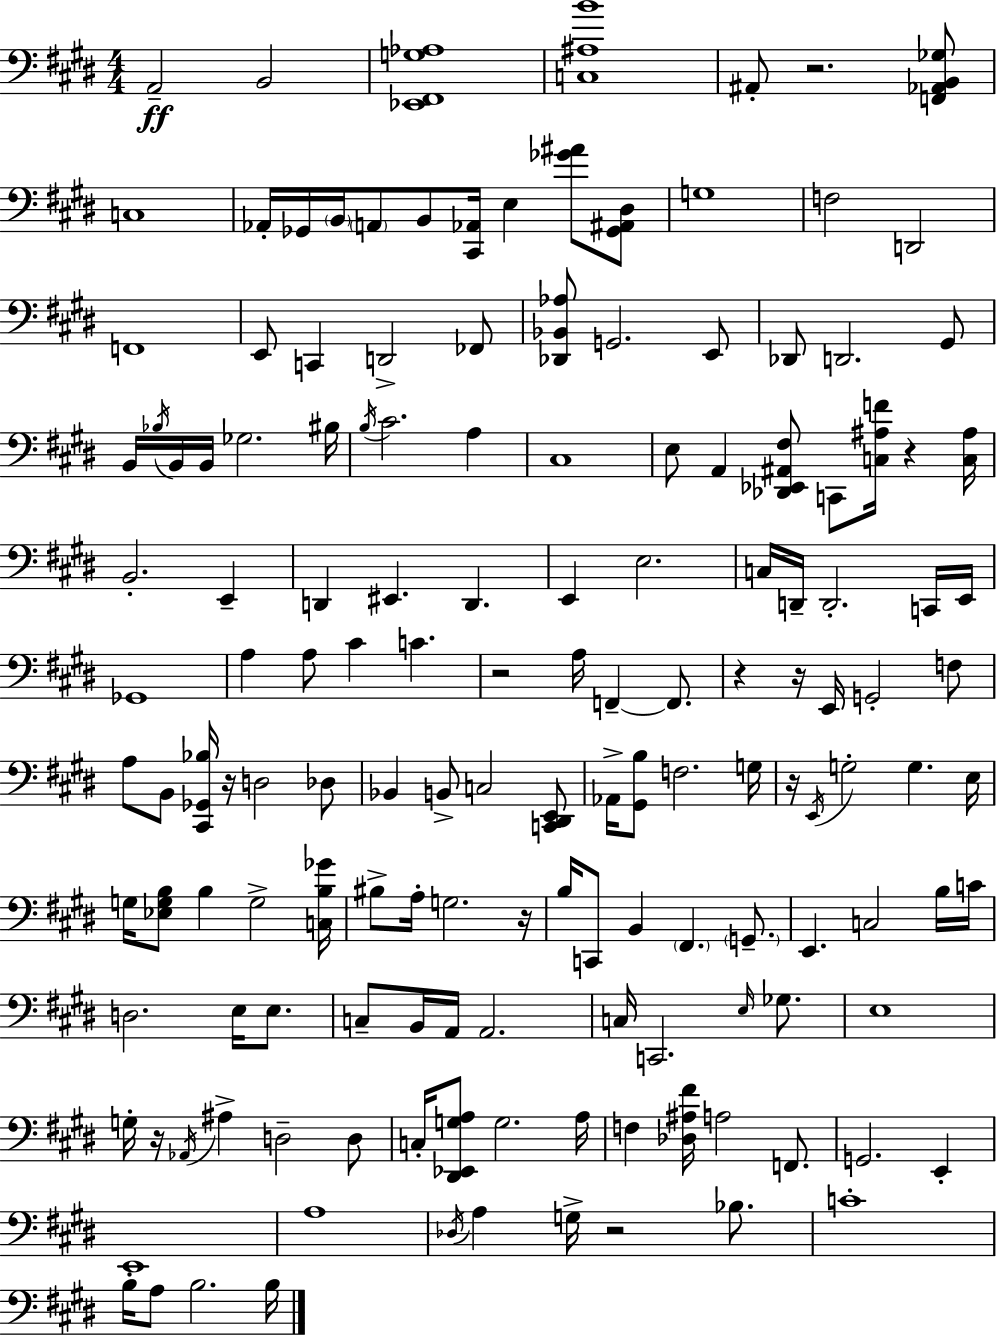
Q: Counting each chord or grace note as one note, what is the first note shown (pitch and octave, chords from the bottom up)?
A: A2